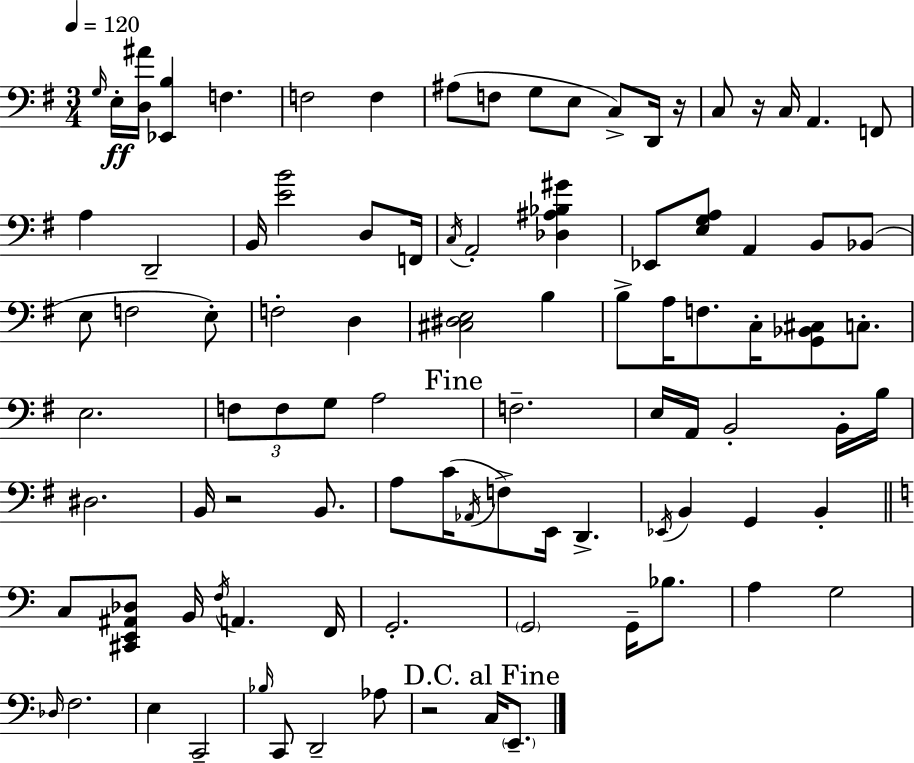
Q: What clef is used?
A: bass